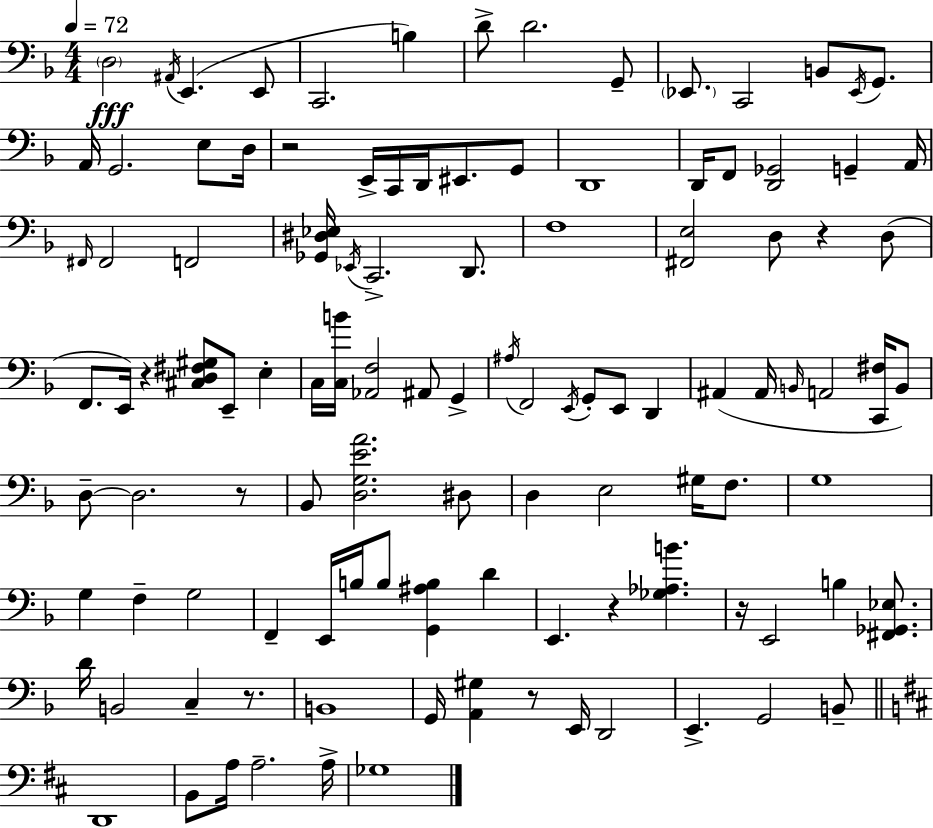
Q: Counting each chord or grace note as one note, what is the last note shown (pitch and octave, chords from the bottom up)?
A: Gb3